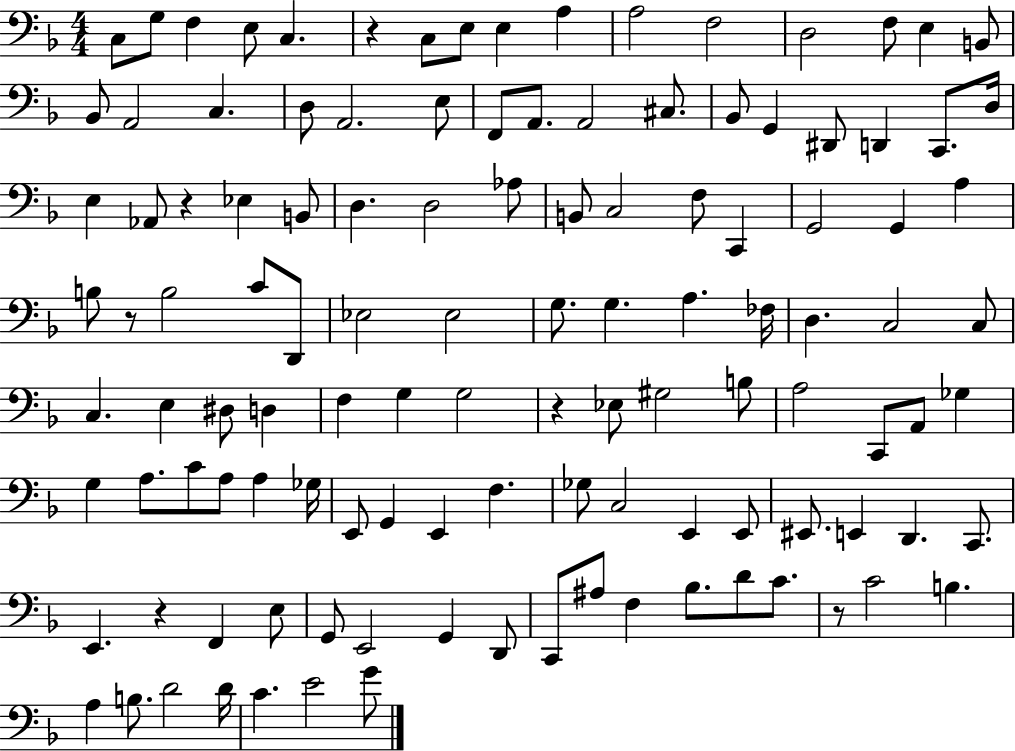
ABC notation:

X:1
T:
M:4/4
L:1/8
K:F clef=bass
C, G, F,2 E, C,3 | z2 C, E, E,2 A,2 | A,4 F,4 | D,4 F, E,2 =B,, |
B,, A,,4 C,3 | D, A,,6 E, | F,, A,,3/2 A,,4 ^C,3/2 | B,, G,,2 ^D,, =D,,2 C,,3/2 =D,/2 |
E,2 _A,, z2 _E,2 =B,, | D,3 D,4 _A, | =B,, C,4 F, C,,2 | G,,4 G,,2 A,2 |
=B, z =B,4 C D,, | _E,4 _E,4 | G,3/2 G,3 A,3 _F,/2 | D,3 C,4 C, |
C,3 E,2 ^D, =D,2 | F,2 G,2 G,4 | z2 _E, ^G,4 =B, | A,4 C,, A,, _G,2 |
G,2 A,3/2 C A, A,2 _G,/2 | E,, G,,2 E,,2 F,3 | _G, C,4 E,,2 E,, | ^E,,3/2 =E,,2 D,,3 C,,3/2 |
E,,3 z2 F,,2 E, | G,, E,,4 G,,2 D,, | C,, ^A, F,2 B,3/2 D C3/2 | z C4 =B,3 |
A,2 =B,3/2 D4 D/2 | C3 E4 G |]